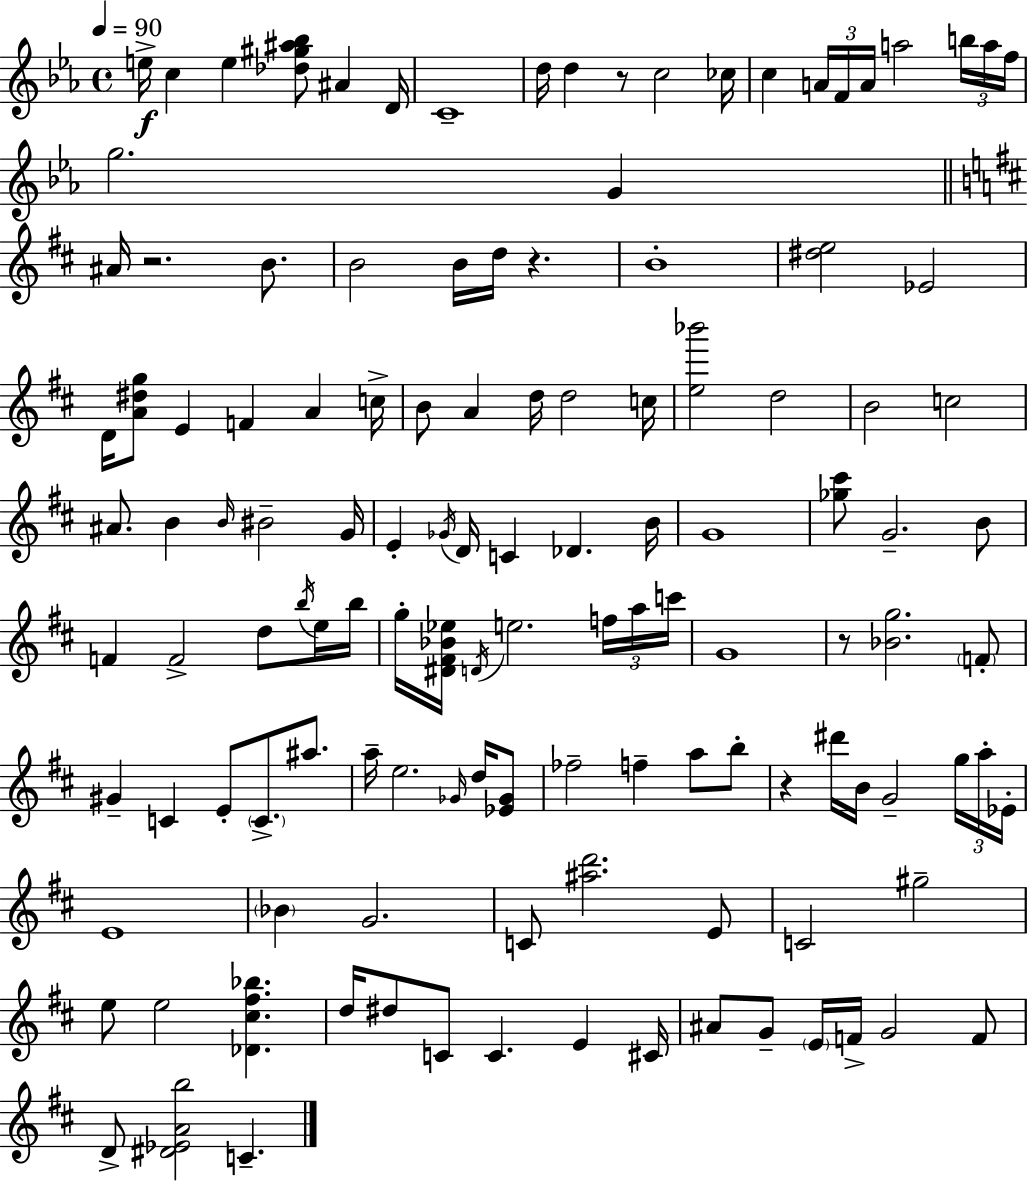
X:1
T:
M:C
L:1/8
Q:1/4=90
K:Eb
!f!!accent!=e/2 c2 =e2 [_d^g^ab] ^A2 =D/2 | !tenuto!C8 | d/2 d2 z c4 _c/2 | c2 (3=A/2 F/2 =A/2 =a4 (3=b/2 =a/2 f/2 |
g6 G2 ||
K:D
^A/2 z6 B3/2 | B4 B/2 d/2 z3 | .B8 | [^de]4 _E4 |
D/2 [A^dg] E2 =F2 A2 !accent!=c/2 | B A2 d/2 d4 =c/2 | [e_b']4 d4 | B4 =c4 |
^A3/2 B2 {B/2} !tenuto!^B4 G/2 | .E2 {/_G/2} D/2 =C2 _D3 B/2 | G8 | [_gc'] !tenuto!=G6 B |
=F2 !accent!=F4 d {/b/2} e/2 b/2 | .g/2 [^DF_B_e]/2 {/=D/2} =e6 (3=f/2 a/2 =c'/2 | G8 | z [_Bg]6 .=F |
!tenuto!^G2 =C2 .E !accent!=C3/2 ^a3/2 | !tenuto!a/2 e6 {_G/2} d/2 [_E_G] | !tenuto!_f4 !tenuto!=f2 a .b | z2 ^d'/2 B/2 !tenuto!G4 (3g/2 .a/2 ._E/2 |
E8 | _B2 G6 | =C [^ad']6 E | =C4 !tenuto!^g4 |
e e4 [_Dcf_b]3 | d/2 ^d =C =C3 E2 ^C/2 | ^A !tenuto!G E/2 !accent!=F/2 G4 =F | !accent!D [^D_EAb]4 !tenuto!=C3 |]